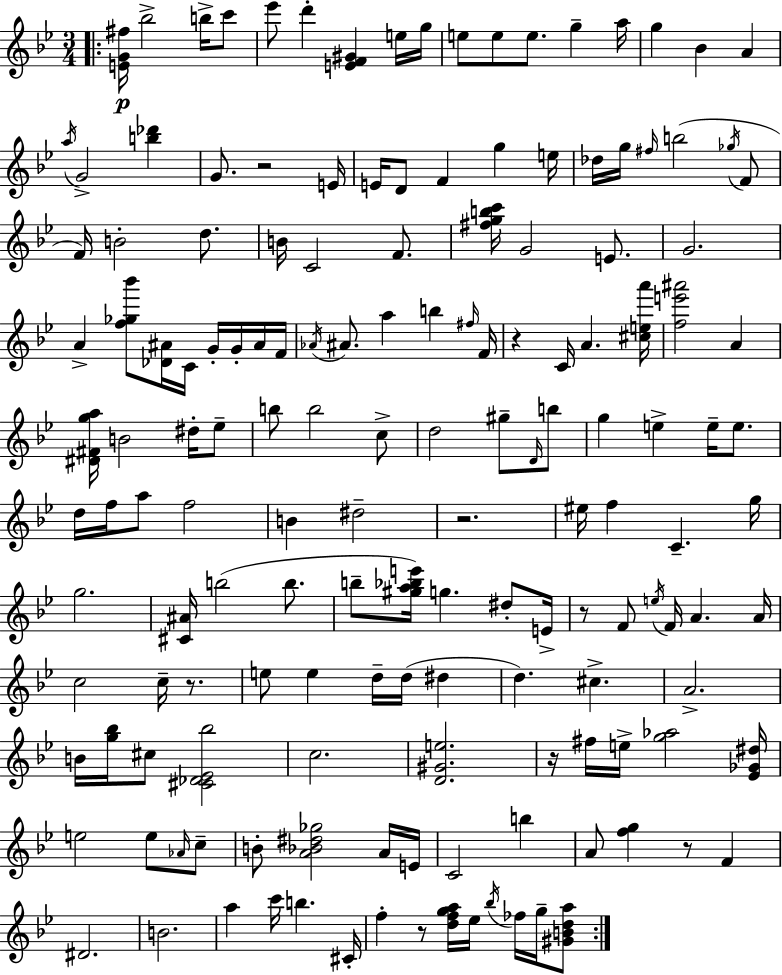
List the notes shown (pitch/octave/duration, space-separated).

[E4,G4,F#5]/s Bb5/h B5/s C6/e Eb6/e D6/q [E4,F4,G#4]/q E5/s G5/s E5/e E5/e E5/e. G5/q A5/s G5/q Bb4/q A4/q {A5/s} G4/h [B5,Db6]/q G4/e. R/h E4/s E4/s D4/e F4/q G5/q E5/s Db5/s G5/s {F#5/s} B5/h {Gb5/s} F4/e F4/s B4/h D5/e. B4/s C4/h F4/e. [F#5,G5,B5,C6]/s G4/h E4/e. G4/h. A4/q [F5,Gb5,Bb6]/e [Db4,A#4]/s C4/s G4/s G4/s A#4/s F4/s {Ab4/s} A#4/e. A5/q B5/q {F#5/s} F4/s R/q C4/s A4/q. [C#5,E5,A6]/s [F5,E6,A#6]/h A4/q [D#4,F#4,G5,A5]/s B4/h D#5/s Eb5/e B5/e B5/h C5/e D5/h G#5/e {D4/s} B5/e G5/q E5/q E5/s E5/e. D5/s F5/s A5/e F5/h B4/q D#5/h R/h. E#5/s F5/q C4/q. G5/s G5/h. [C#4,A#4]/s B5/h B5/e. B5/e [G#5,A5,Bb5,E6]/s G5/q. D#5/e E4/s R/e F4/e {E5/s} F4/s A4/q. A4/s C5/h C5/s R/e. E5/e E5/q D5/s D5/s D#5/q D5/q. C#5/q. A4/h. B4/s [G5,Bb5]/s C#5/e [C#4,Db4,Eb4,Bb5]/h C5/h. [D4,G#4,E5]/h. R/s F#5/s E5/s [G5,Ab5]/h [Eb4,Gb4,D#5]/s E5/h E5/e {Ab4/s} C5/e B4/e [A4,Bb4,D#5,Gb5]/h A4/s E4/s C4/h B5/q A4/e [F5,G5]/q R/e F4/q D#4/h. B4/h. A5/q C6/s B5/q. C#4/s F5/q R/e [D5,F5,G5,A5]/s Eb5/s {Bb5/s} Fb5/s G5/s [G#4,B4,D5,A5]/e